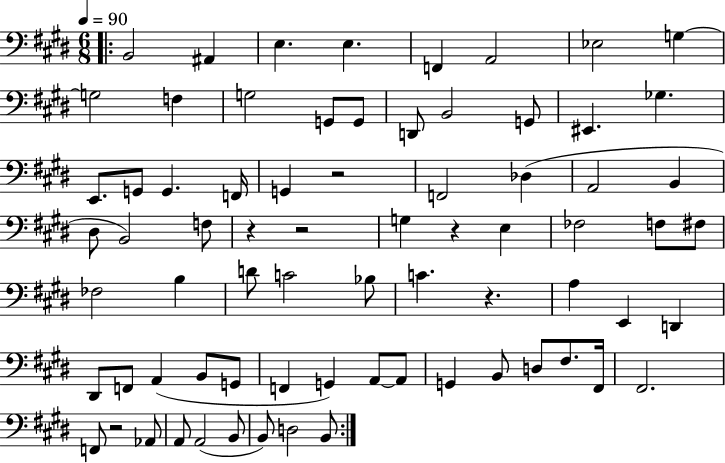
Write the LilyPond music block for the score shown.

{
  \clef bass
  \numericTimeSignature
  \time 6/8
  \key e \major
  \tempo 4 = 90
  \repeat volta 2 { \bar ".|:" b,2 ais,4 | e4. e4. | f,4 a,2 | ees2 g4~ | \break g2 f4 | g2 g,8 g,8 | d,8 b,2 g,8 | eis,4. ges4. | \break e,8. g,8 g,4. f,16 | g,4 r2 | f,2 des4( | a,2 b,4 | \break dis8 b,2) f8 | r4 r2 | g4 r4 e4 | fes2 f8 fis8 | \break fes2 b4 | d'8 c'2 bes8 | c'4. r4. | a4 e,4 d,4 | \break dis,8 f,8 a,4( b,8 g,8 | f,4 g,4) a,8~ a,8 | g,4 b,8 d8 fis8. fis,16 | fis,2. | \break f,8 r2 aes,8 | a,8 a,2( b,8 | b,8) d2 b,8 | }
}